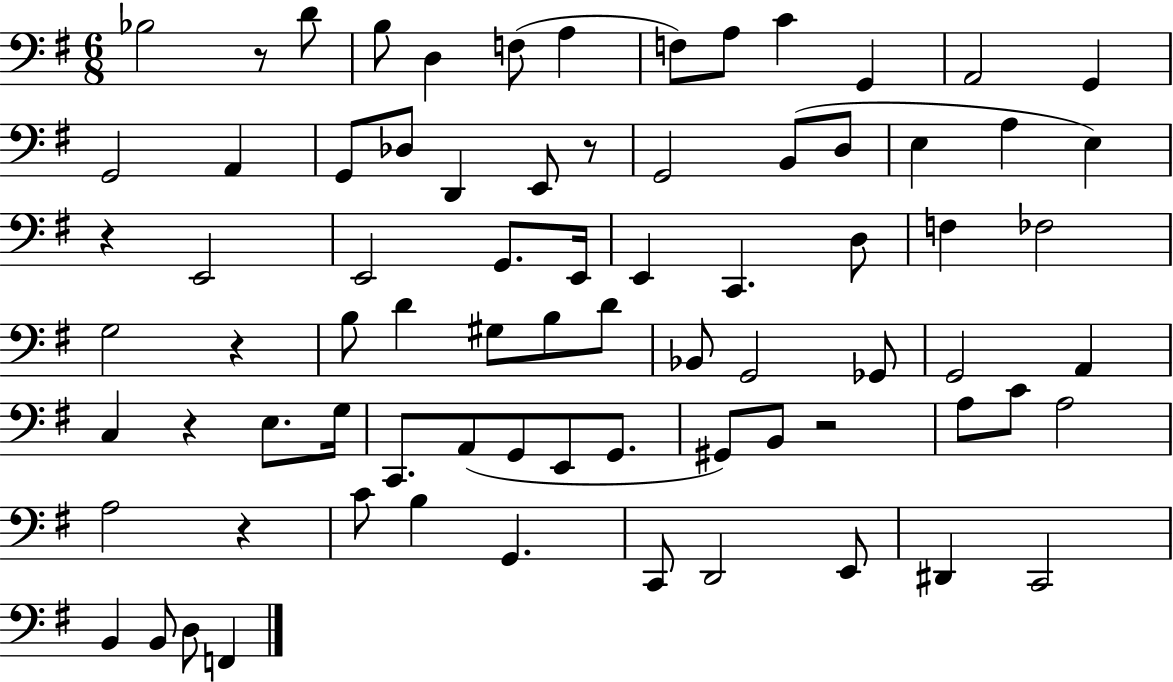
{
  \clef bass
  \numericTimeSignature
  \time 6/8
  \key g \major
  bes2 r8 d'8 | b8 d4 f8( a4 | f8) a8 c'4 g,4 | a,2 g,4 | \break g,2 a,4 | g,8 des8 d,4 e,8 r8 | g,2 b,8( d8 | e4 a4 e4) | \break r4 e,2 | e,2 g,8. e,16 | e,4 c,4. d8 | f4 fes2 | \break g2 r4 | b8 d'4 gis8 b8 d'8 | bes,8 g,2 ges,8 | g,2 a,4 | \break c4 r4 e8. g16 | c,8. a,8( g,8 e,8 g,8. | gis,8) b,8 r2 | a8 c'8 a2 | \break a2 r4 | c'8 b4 g,4. | c,8 d,2 e,8 | dis,4 c,2 | \break b,4 b,8 d8 f,4 | \bar "|."
}